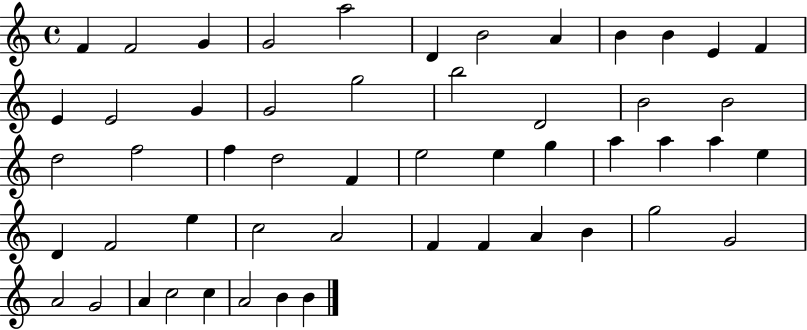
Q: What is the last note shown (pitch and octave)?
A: B4